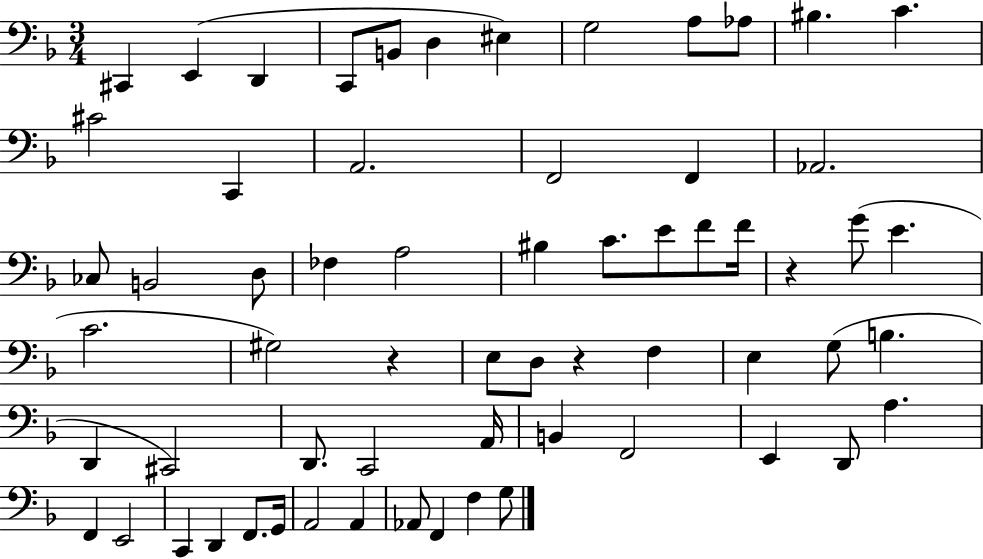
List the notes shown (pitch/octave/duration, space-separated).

C#2/q E2/q D2/q C2/e B2/e D3/q E#3/q G3/h A3/e Ab3/e B#3/q. C4/q. C#4/h C2/q A2/h. F2/h F2/q Ab2/h. Cb3/e B2/h D3/e Fb3/q A3/h B#3/q C4/e. E4/e F4/e F4/s R/q G4/e E4/q. C4/h. G#3/h R/q E3/e D3/e R/q F3/q E3/q G3/e B3/q. D2/q C#2/h D2/e. C2/h A2/s B2/q F2/h E2/q D2/e A3/q. F2/q E2/h C2/q D2/q F2/e. G2/s A2/h A2/q Ab2/e F2/q F3/q G3/e